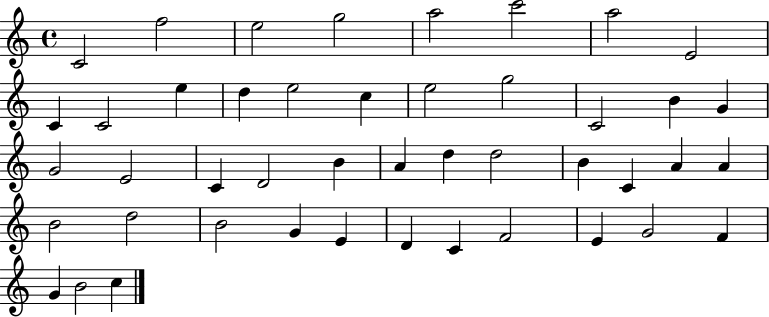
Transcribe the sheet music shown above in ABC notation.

X:1
T:
M:C
L:1/8
K:C
C4 f4 | e4 g4 | a4 c'4 | a4 E4 |
C2 C4 e2 | d2 e4 c2 | e4 g4 | C4 B2 G2 |
G4 E4 | C2 D4 B2 | A2 d2 d4 | B2 C2 A2 A2 |
B4 d4 | B4 G2 E2 | D2 C2 F4 | E2 G4 F2 |
G2 B4 c2 |]